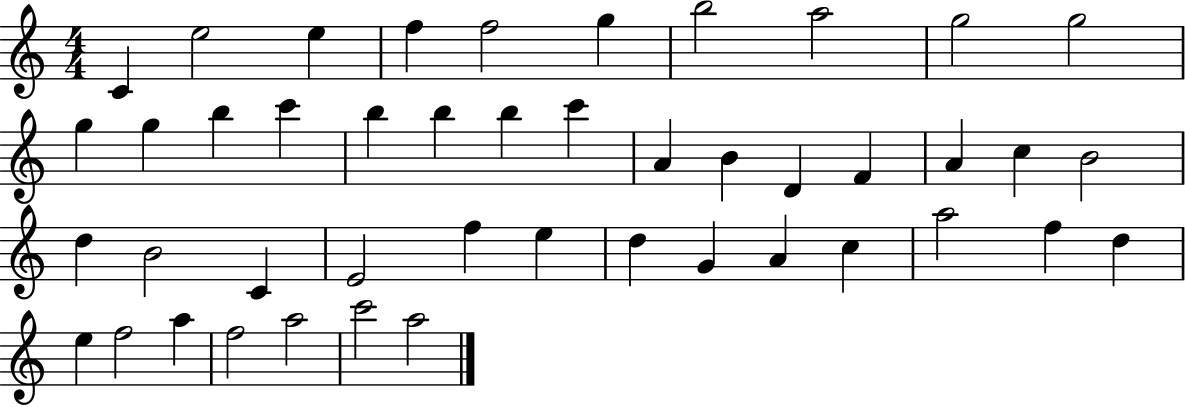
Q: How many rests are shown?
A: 0